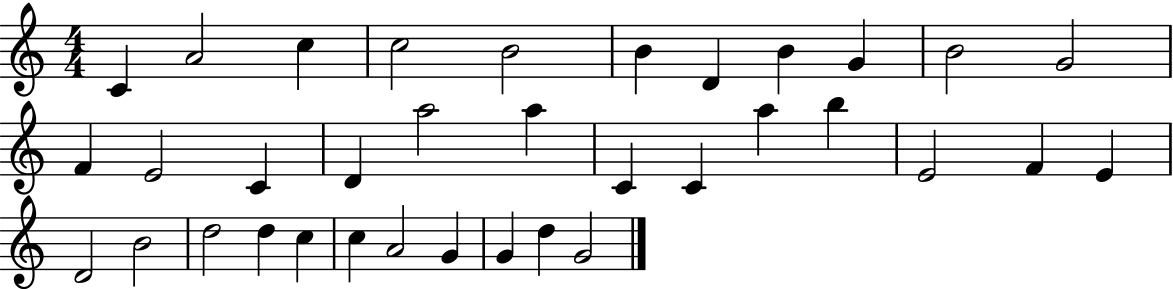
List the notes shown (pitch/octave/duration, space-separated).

C4/q A4/h C5/q C5/h B4/h B4/q D4/q B4/q G4/q B4/h G4/h F4/q E4/h C4/q D4/q A5/h A5/q C4/q C4/q A5/q B5/q E4/h F4/q E4/q D4/h B4/h D5/h D5/q C5/q C5/q A4/h G4/q G4/q D5/q G4/h